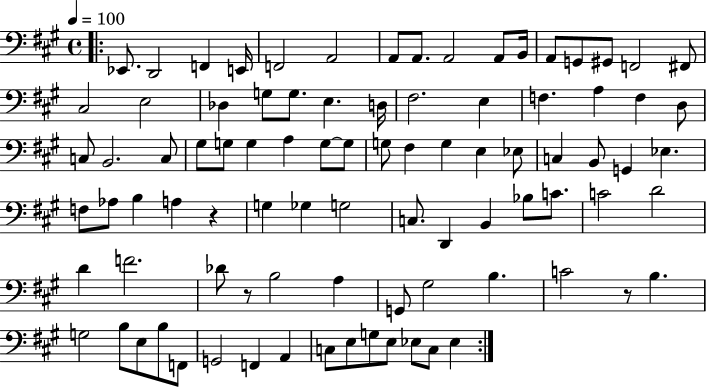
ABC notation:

X:1
T:
M:C
L:1/8
Q:1/4=100
K:A clef=bass
|: _E,,3/2 D,,4 =F,,2 =E,,/2 | =F,,4 A,,4 | A,, A,,3/2 A,,4 A,, B,,/2 | A,, =G,, ^G,, =F,,4 ^F,, |
C,4 E,4 | _D,2 =G, =G,3/2 E,3 =D,/2 | F,6 E,2 | =F,3 A,2 =F,2 D, |
=C, B,,6 =C, | G, =G, =G,2 A,2 =G,- =G, | =G, F,2 =G,2 E,2 _E, | =C,2 B,, =G,,2 _E,3 |
=F, _A, B,2 =A,2 z2 | =G,2 _G,2 =G,4 | =C,3/2 D,,2 B,,2 _B, =C3/2 | =C4 D4 |
D2 =F6 | _D z B,4 A,2 | =G,, ^G,4 B,3 | =C4 z B,3 |
=G,4 B, E, B, =F,, | =G,,4 =F,,2 A,,2 | =C, E, =G, E, _E, =C, _E,2 :|